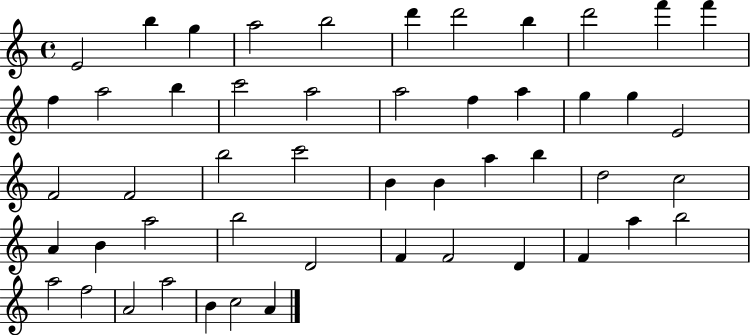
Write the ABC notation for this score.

X:1
T:
M:C
L:1/8
K:C
E4 b2 g2 | a4 b4 | d'2 d'4 b2 | d'4 f'2 f'2 |
f2 a4 b2 | c'4 a4 | a4 f2 a2 | g2 g2 E4 |
F4 F4 | b4 c'4 | B2 B2 a2 b2 | d4 c4 |
A2 B2 a4 | b4 D4 | F2 F4 D2 | F2 a2 b4 |
a4 f4 | A4 a4 | B2 c4 A2 |]